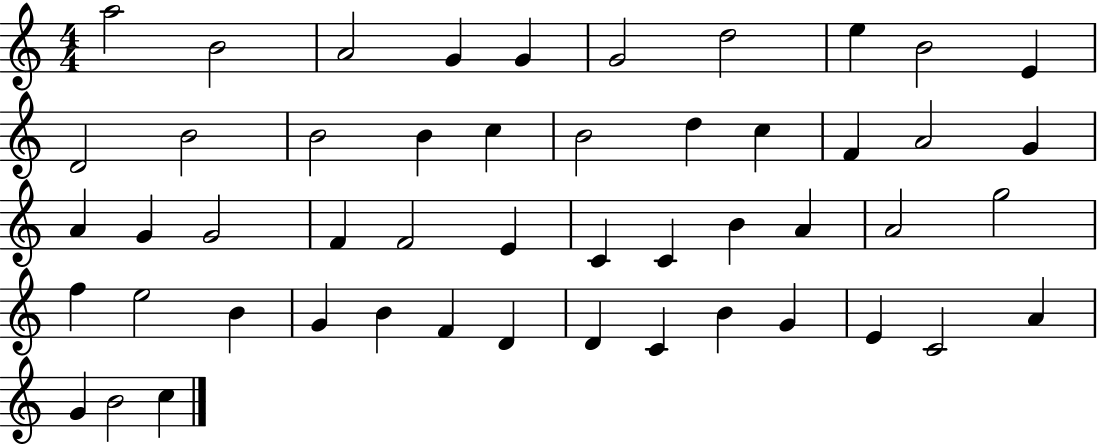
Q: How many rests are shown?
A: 0